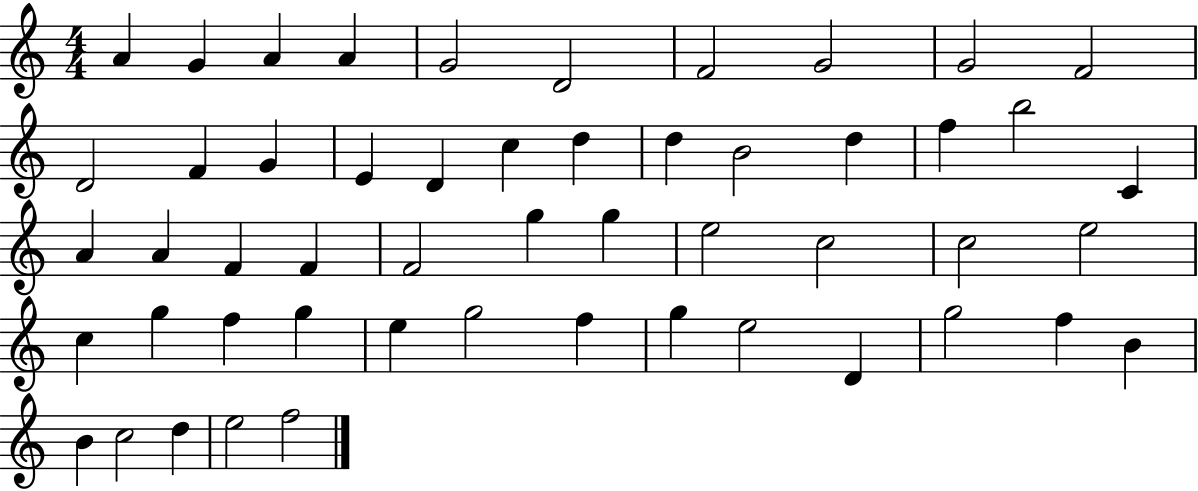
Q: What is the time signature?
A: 4/4